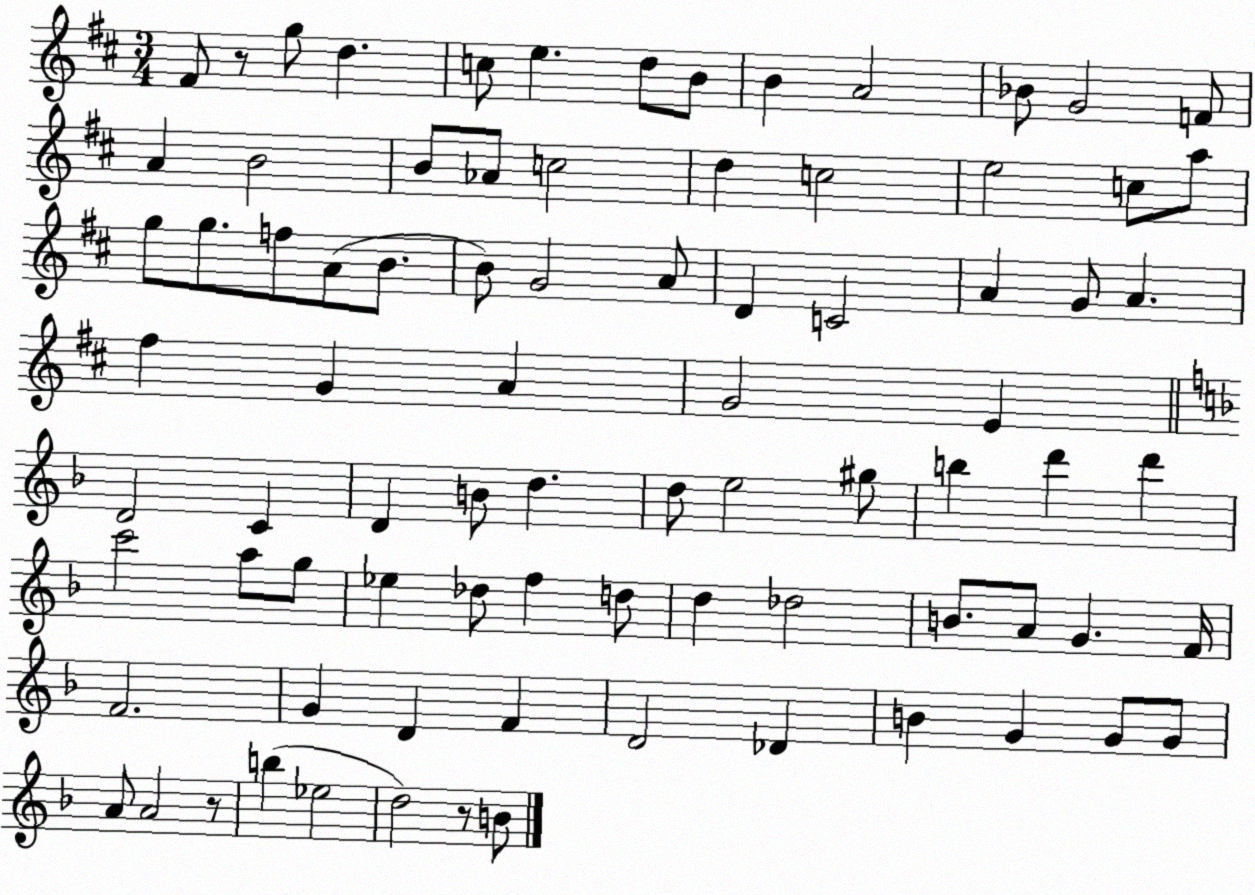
X:1
T:
M:3/4
L:1/8
K:D
F z g d3 | =c e3 d B | B2 A4 | _B G4 =F |
A2 B4 | B _A =c4 | d2 =c4 | e4 =c a |
g g3/2 =f (A B3/2 | B) G4 A | D2 =C4 | A2 G A3 |
f2 G2 A2 | G4 E2 ||
K:F
D4 C2 | D2 =B d3 | d e4 ^g | =b2 d'2 d'2 |
c'4 a g | _e2 _d f2 =d | d2 _d4 | =B3/2 A G3 F/2 |
F6 | G2 D2 F2 | D4 _D2 | =B2 G2 G G |
A A4 z | (=b2 _e4 | d4) z =B |]